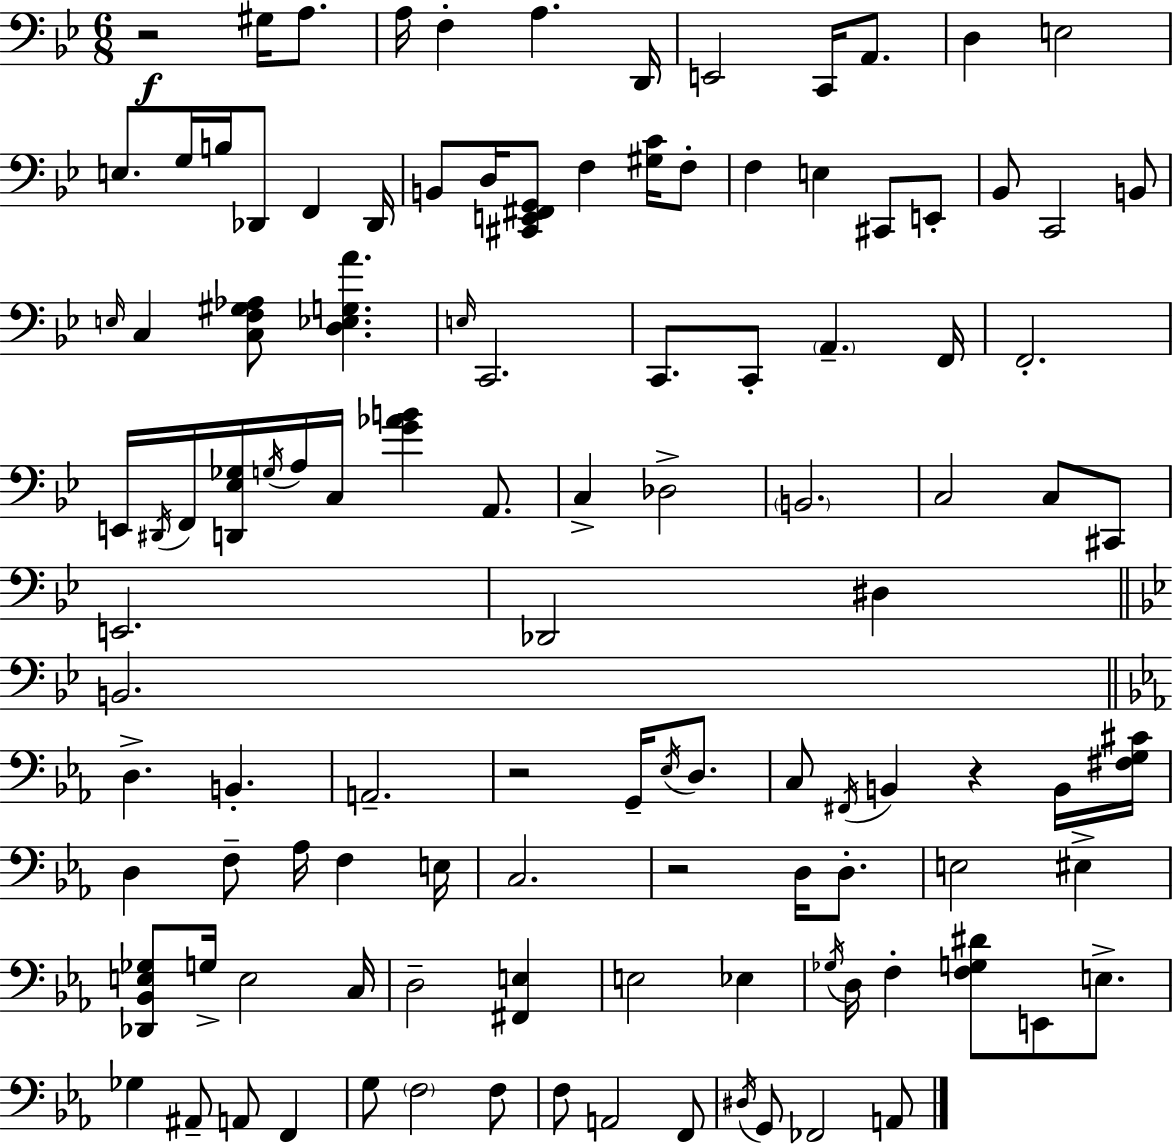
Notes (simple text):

R/h G#3/s A3/e. A3/s F3/q A3/q. D2/s E2/h C2/s A2/e. D3/q E3/h E3/e. G3/s B3/s Db2/e F2/q Db2/s B2/e D3/s [C#2,E2,F#2,G2]/e F3/q [G#3,C4]/s F3/e F3/q E3/q C#2/e E2/e Bb2/e C2/h B2/e {E3/s} C3/q [C3,F3,G#3,Ab3]/e [D3,Eb3,G3,A4]/q. {E3/s} C2/h. C2/e. C2/e A2/q. F2/s F2/h. E2/s {D#2/s} F2/s [D2,Eb3,Gb3]/s {G3/s} A3/s C3/s [G4,Ab4,B4]/q A2/e. C3/q Db3/h B2/h. C3/h C3/e C#2/e E2/h. Db2/h D#3/q B2/h. D3/q. B2/q. A2/h. R/h G2/s {Eb3/s} D3/e. C3/e {F#2/s} B2/q R/q B2/s [F#3,G3,C#4]/s D3/q F3/e Ab3/s F3/q E3/s C3/h. R/h D3/s D3/e. E3/h E#3/q [Db2,Bb2,E3,Gb3]/e G3/s E3/h C3/s D3/h [F#2,E3]/q E3/h Eb3/q {Gb3/s} D3/s F3/q [F3,G3,D#4]/e E2/e E3/e. Gb3/q A#2/e A2/e F2/q G3/e F3/h F3/e F3/e A2/h F2/e {D#3/s} G2/e Fb2/h A2/e